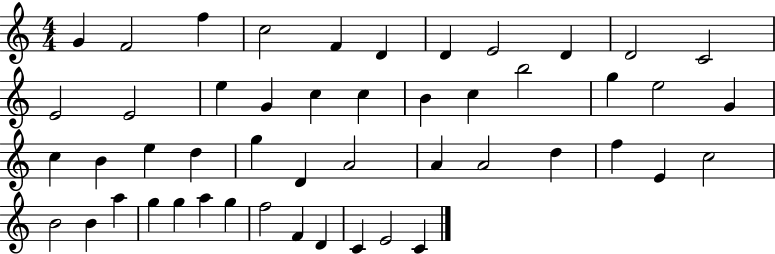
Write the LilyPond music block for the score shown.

{
  \clef treble
  \numericTimeSignature
  \time 4/4
  \key c \major
  g'4 f'2 f''4 | c''2 f'4 d'4 | d'4 e'2 d'4 | d'2 c'2 | \break e'2 e'2 | e''4 g'4 c''4 c''4 | b'4 c''4 b''2 | g''4 e''2 g'4 | \break c''4 b'4 e''4 d''4 | g''4 d'4 a'2 | a'4 a'2 d''4 | f''4 e'4 c''2 | \break b'2 b'4 a''4 | g''4 g''4 a''4 g''4 | f''2 f'4 d'4 | c'4 e'2 c'4 | \break \bar "|."
}